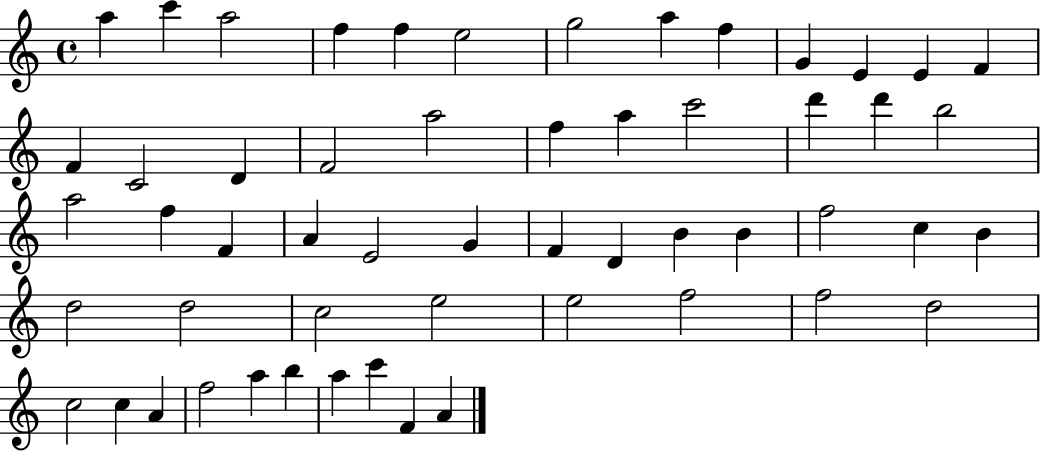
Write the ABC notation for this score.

X:1
T:
M:C
L:1/8
K:C
a2 c'2 a4 | f2 f2 e4 | g4 a2 f2 | G2 E2 E2 F2 |
F2 C4 D2 | F4 a4 | f2 a2 c'4 | d'2 d'2 b4 |
a4 f2 F2 | A2 E4 G2 | F2 D2 B2 B2 | f4 c2 B2 |
d4 d4 | c4 e4 | e4 f4 | f4 d4 |
c4 c2 A2 | f4 a2 b2 | a2 c'2 F2 A2 |]